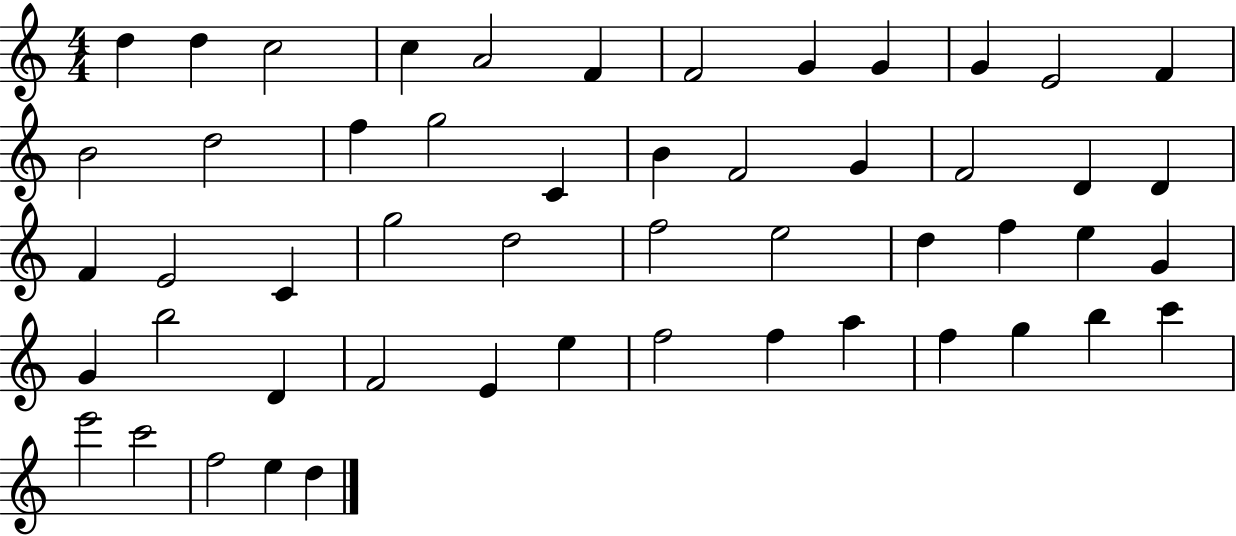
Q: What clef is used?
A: treble